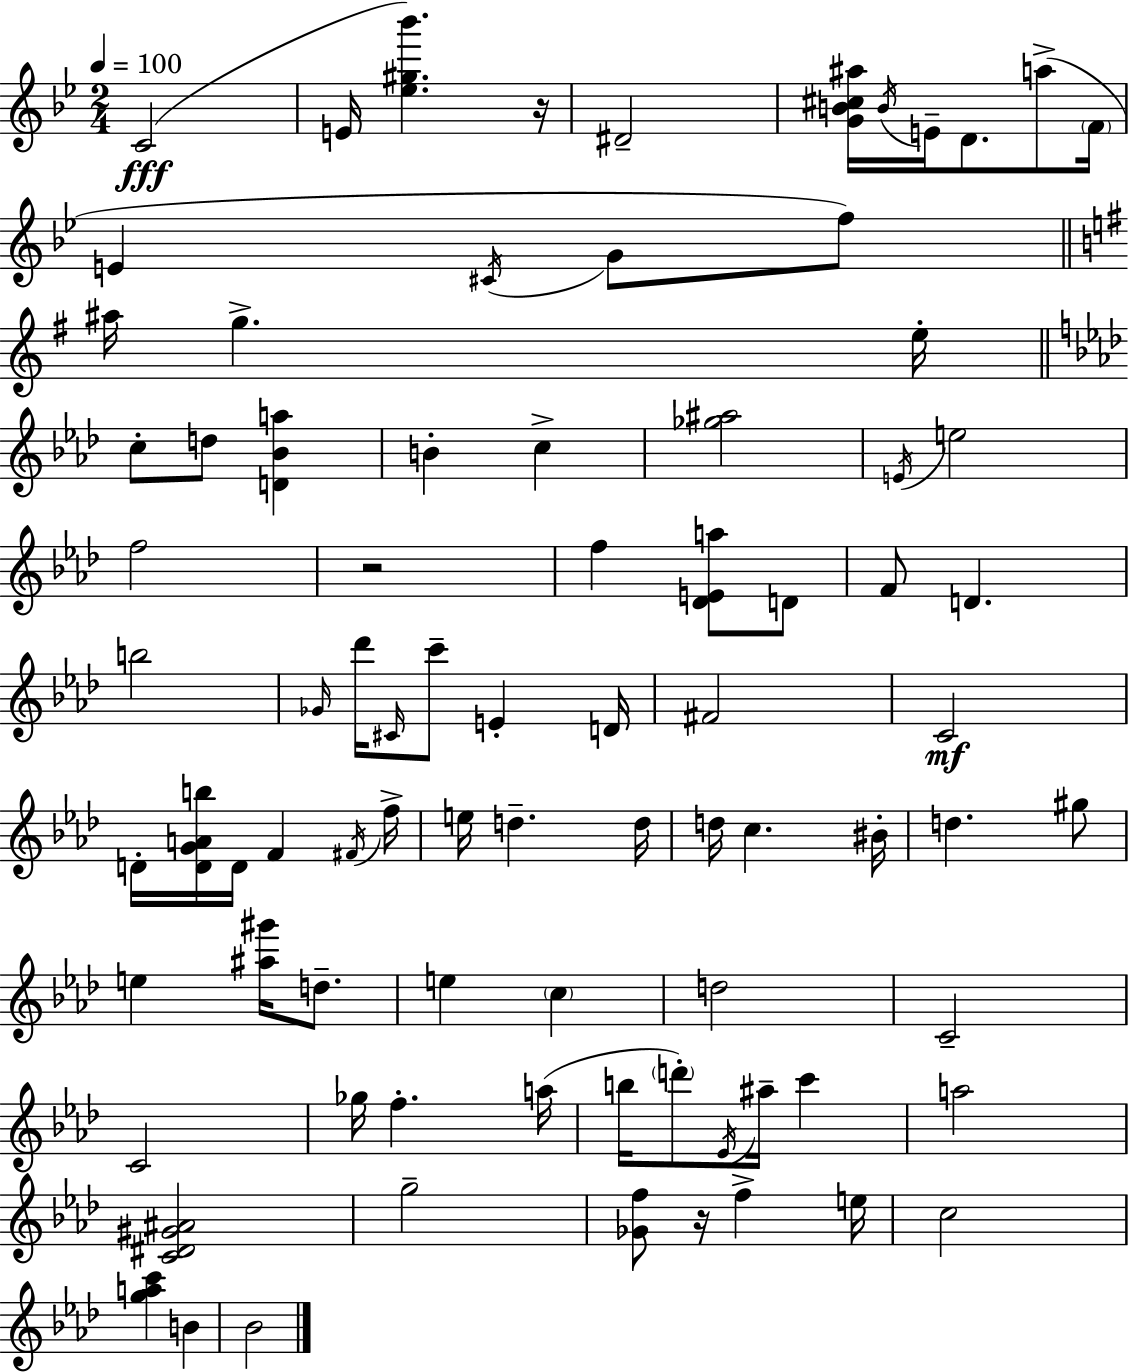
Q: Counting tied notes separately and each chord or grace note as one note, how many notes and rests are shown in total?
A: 83